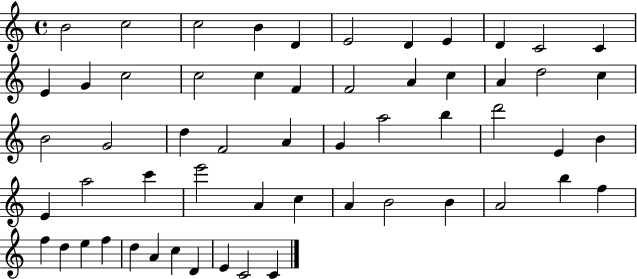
{
  \clef treble
  \time 4/4
  \defaultTimeSignature
  \key c \major
  b'2 c''2 | c''2 b'4 d'4 | e'2 d'4 e'4 | d'4 c'2 c'4 | \break e'4 g'4 c''2 | c''2 c''4 f'4 | f'2 a'4 c''4 | a'4 d''2 c''4 | \break b'2 g'2 | d''4 f'2 a'4 | g'4 a''2 b''4 | d'''2 e'4 b'4 | \break e'4 a''2 c'''4 | e'''2 a'4 c''4 | a'4 b'2 b'4 | a'2 b''4 f''4 | \break f''4 d''4 e''4 f''4 | d''4 a'4 c''4 d'4 | e'4 c'2 c'4 | \bar "|."
}